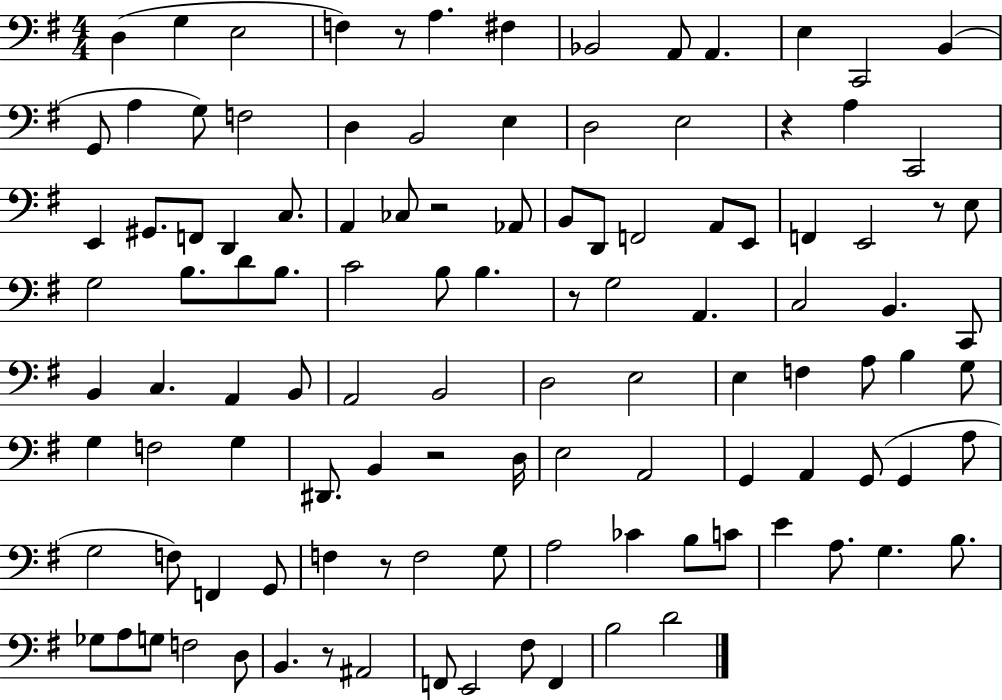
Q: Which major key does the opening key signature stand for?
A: G major